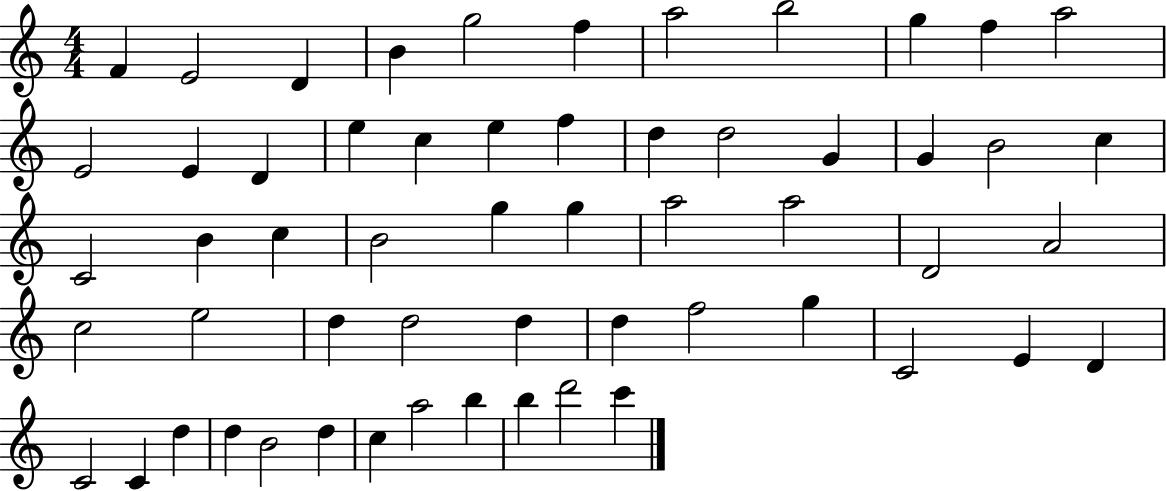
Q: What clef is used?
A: treble